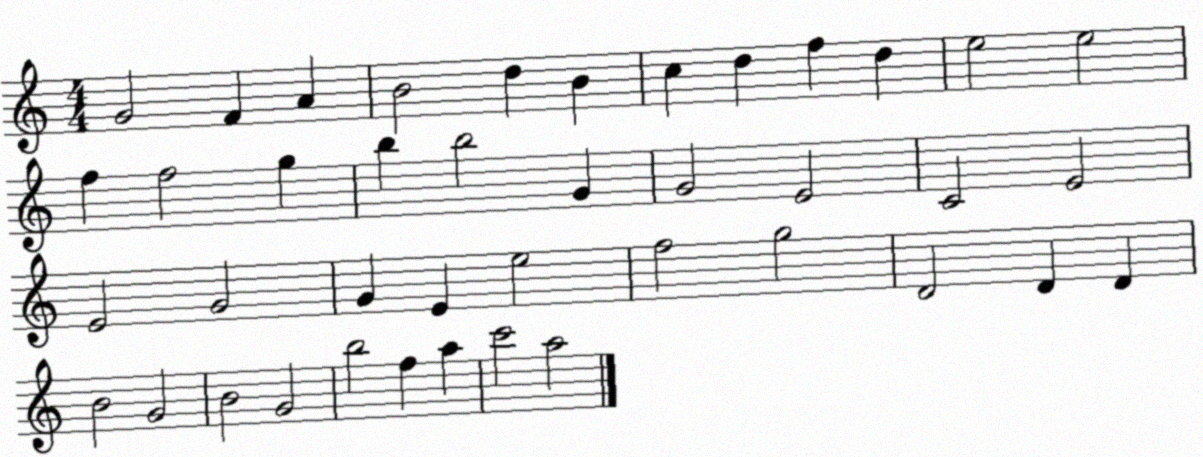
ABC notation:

X:1
T:
M:4/4
L:1/8
K:C
G4 F2 A2 | B4 d2 B2 | c2 d2 f2 d2 | e4 e4 |
f2 f4 g2 | b2 b4 G2 | G4 E4 | C4 E4 |
E4 G4 | G2 E2 e4 | f4 g4 | D4 D2 D2 |
B4 G4 | B4 G4 | b4 f2 a2 | c'4 a4 |]